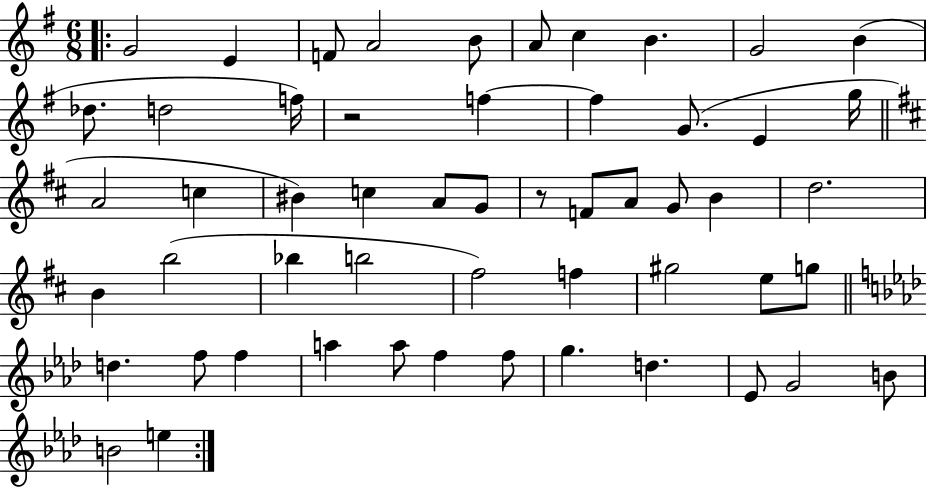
G4/h E4/q F4/e A4/h B4/e A4/e C5/q B4/q. G4/h B4/q Db5/e. D5/h F5/s R/h F5/q F5/q G4/e. E4/q G5/s A4/h C5/q B#4/q C5/q A4/e G4/e R/e F4/e A4/e G4/e B4/q D5/h. B4/q B5/h Bb5/q B5/h F#5/h F5/q G#5/h E5/e G5/e D5/q. F5/e F5/q A5/q A5/e F5/q F5/e G5/q. D5/q. Eb4/e G4/h B4/e B4/h E5/q